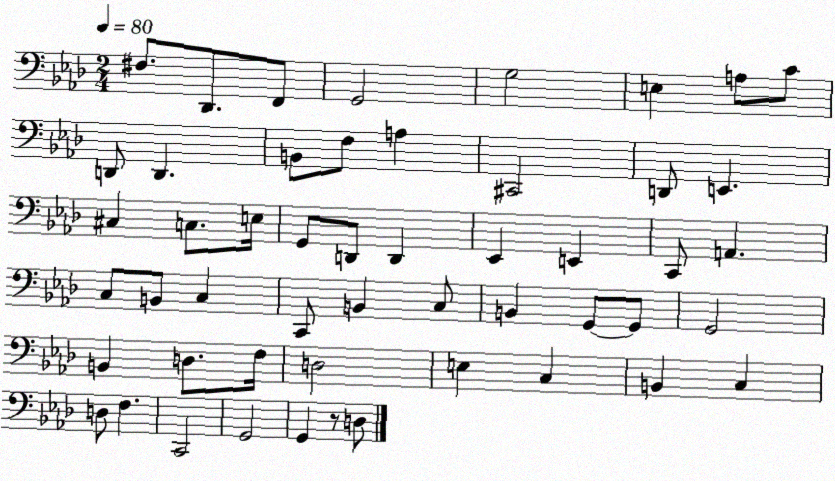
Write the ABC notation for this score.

X:1
T:
M:2/4
L:1/8
Q:1/4=80
K:Ab clef=bass
^F,3/2 D,,3/2 =F,, | G,,4 | G,4 | =E,2 =A, C |
=D,, =D,,3 | =B,, F, =A,2 | ^C,,4 | =D,, =E,,3 |
^C,2 =C,3/2 =E,/2 | G,, =D,, =D,,2 | E,,2 =E,,2 | C,, =A,,3 |
C, =B,, C,2 | C,, =B,,2 C, | =B,,2 G,,- G,, | G,,4 |
=B,,2 =D,3/2 F,/2 | =D,4 | =E,2 C,2 | =B,,2 C,2 |
=D, F,3 | C,,4 | G,,4 | G,,2 z =D, |]